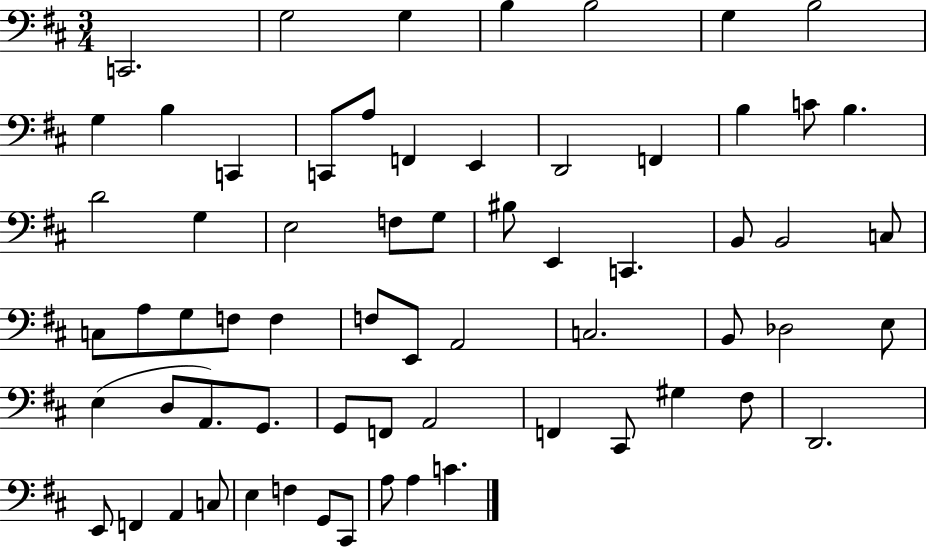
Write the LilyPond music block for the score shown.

{
  \clef bass
  \numericTimeSignature
  \time 3/4
  \key d \major
  c,2. | g2 g4 | b4 b2 | g4 b2 | \break g4 b4 c,4 | c,8 a8 f,4 e,4 | d,2 f,4 | b4 c'8 b4. | \break d'2 g4 | e2 f8 g8 | bis8 e,4 c,4. | b,8 b,2 c8 | \break c8 a8 g8 f8 f4 | f8 e,8 a,2 | c2. | b,8 des2 e8 | \break e4( d8 a,8.) g,8. | g,8 f,8 a,2 | f,4 cis,8 gis4 fis8 | d,2. | \break e,8 f,4 a,4 c8 | e4 f4 g,8 cis,8 | a8 a4 c'4. | \bar "|."
}